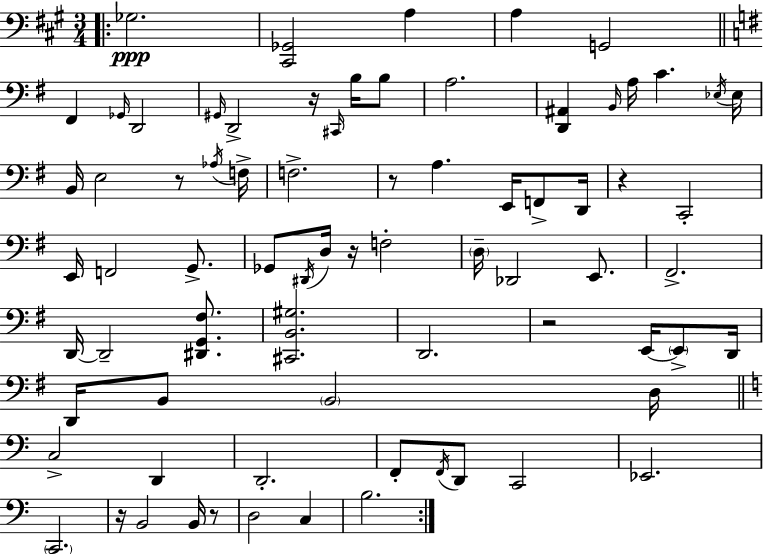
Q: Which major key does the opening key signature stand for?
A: A major